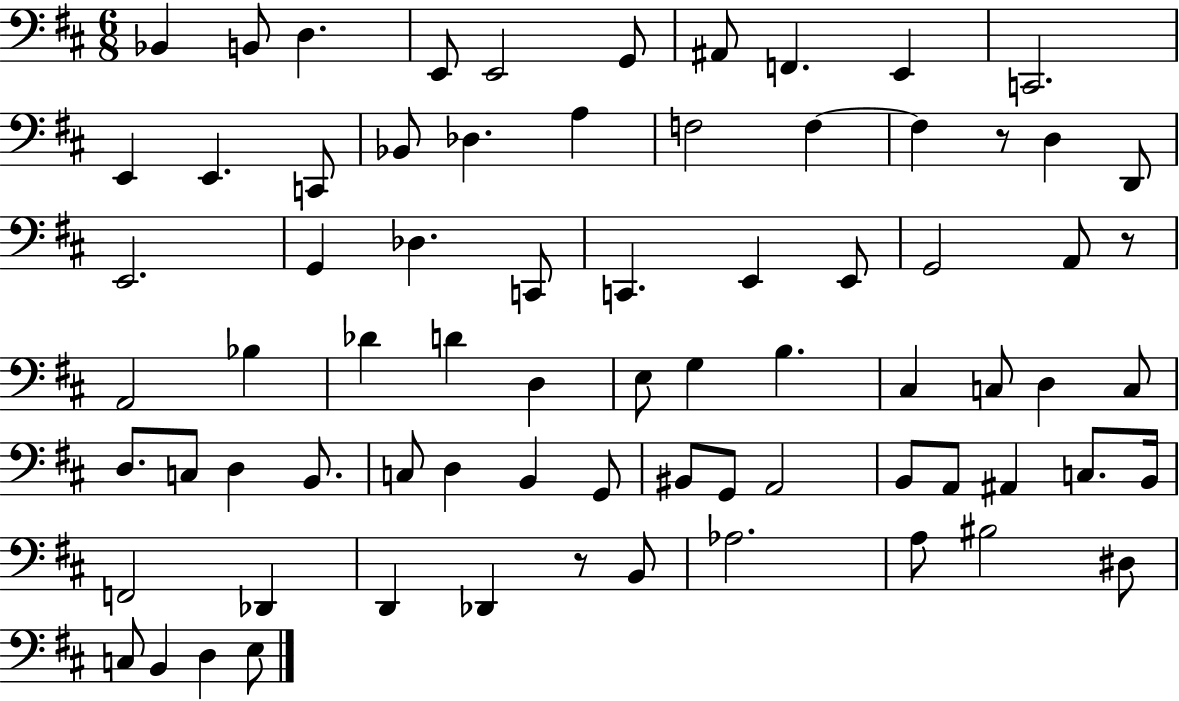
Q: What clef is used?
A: bass